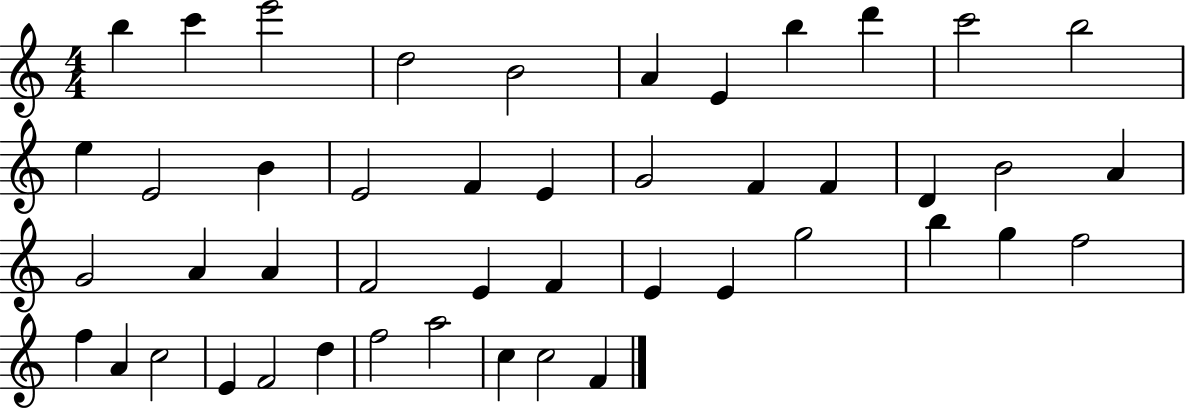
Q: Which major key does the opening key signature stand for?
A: C major